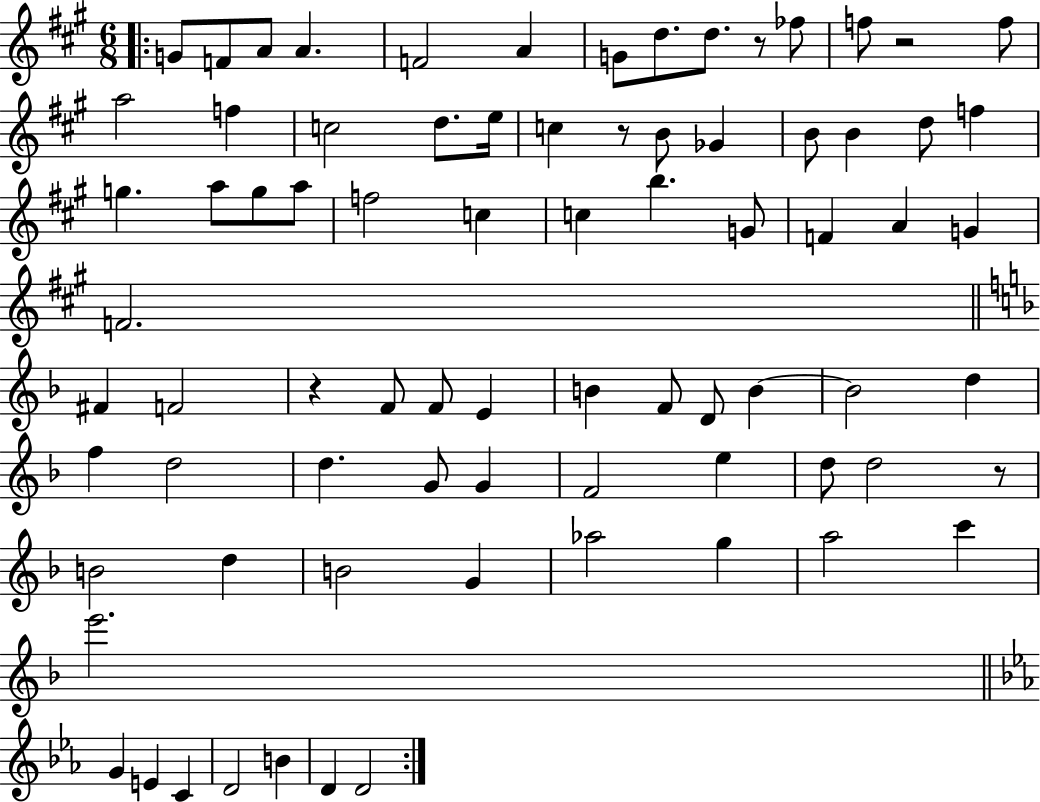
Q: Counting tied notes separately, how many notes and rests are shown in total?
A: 78